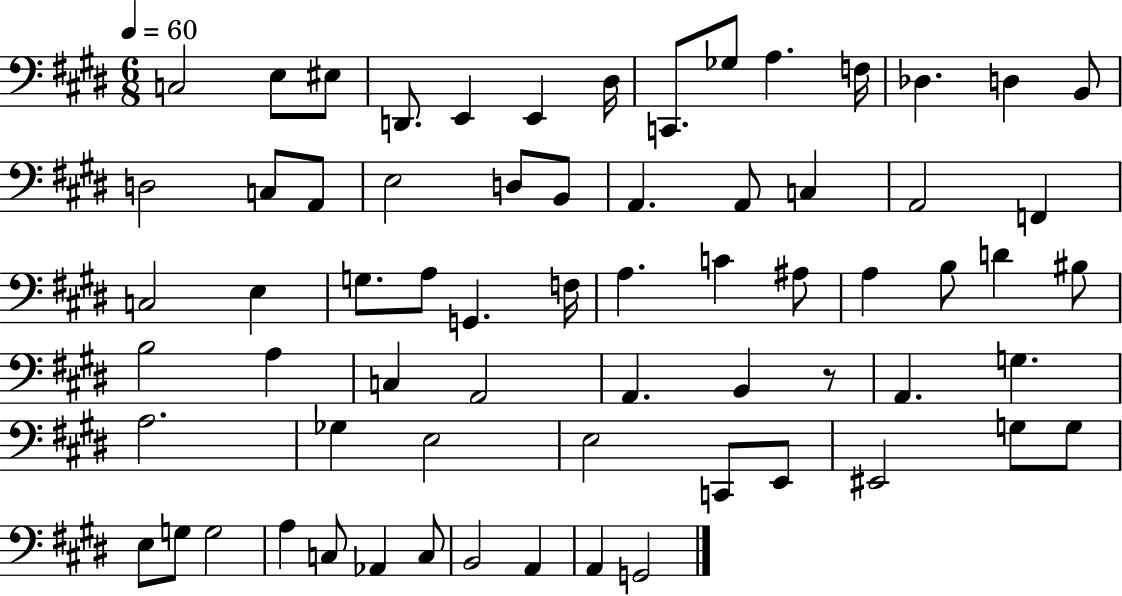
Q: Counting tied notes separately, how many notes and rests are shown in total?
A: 67